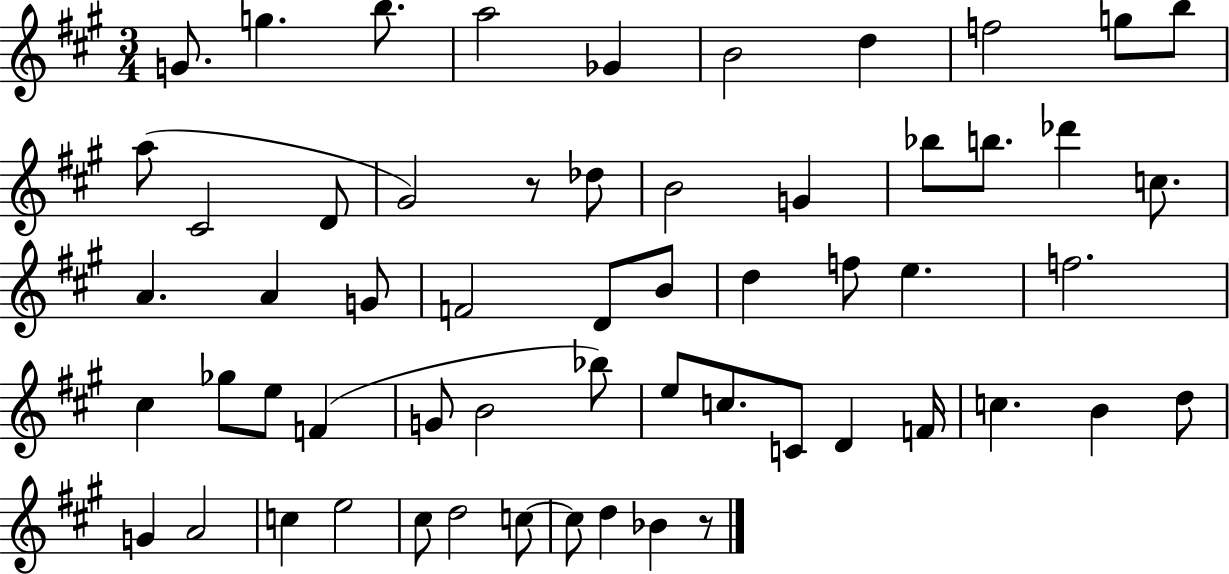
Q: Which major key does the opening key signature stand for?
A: A major